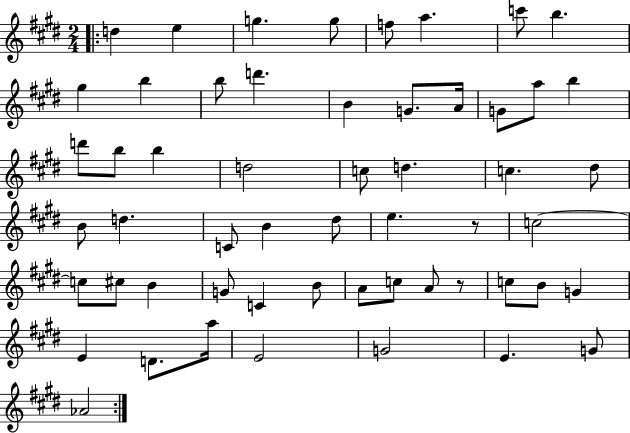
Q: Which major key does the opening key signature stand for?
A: E major